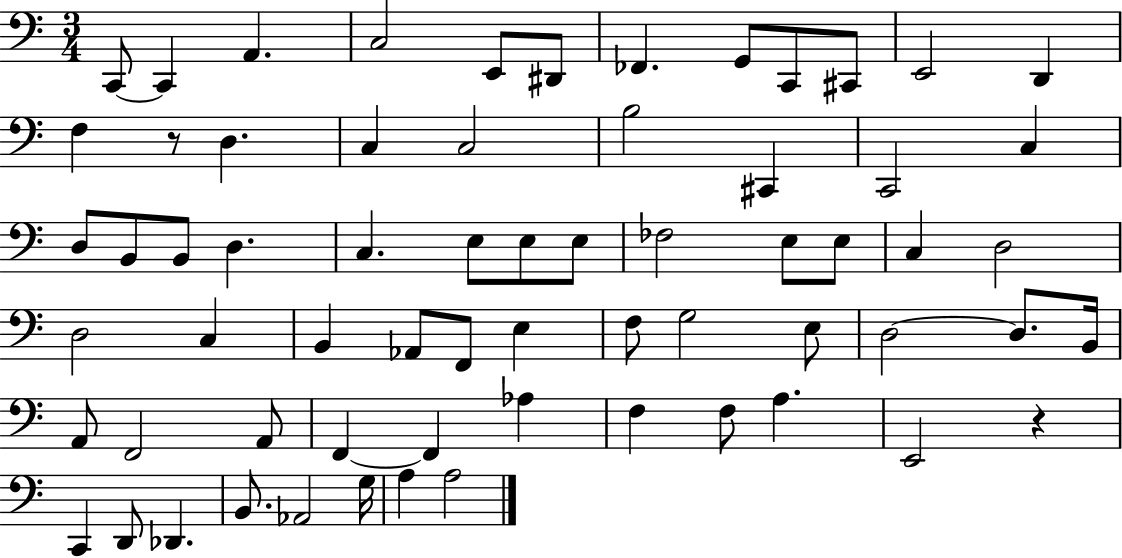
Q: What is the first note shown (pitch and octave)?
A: C2